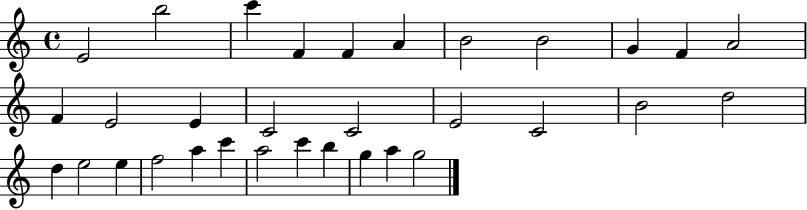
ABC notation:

X:1
T:
M:C
L:1/8
K:C
E4 b4 | c'2 F2 F2 A2 | B4 B4 | G2 F2 A4 |
F2 E4 E2 | C4 C4 | E4 C4 | B4 d4 |
d2 e4 e2 | f4 a2 c'2 | a4 c'2 b2 | g2 a2 g4 |]